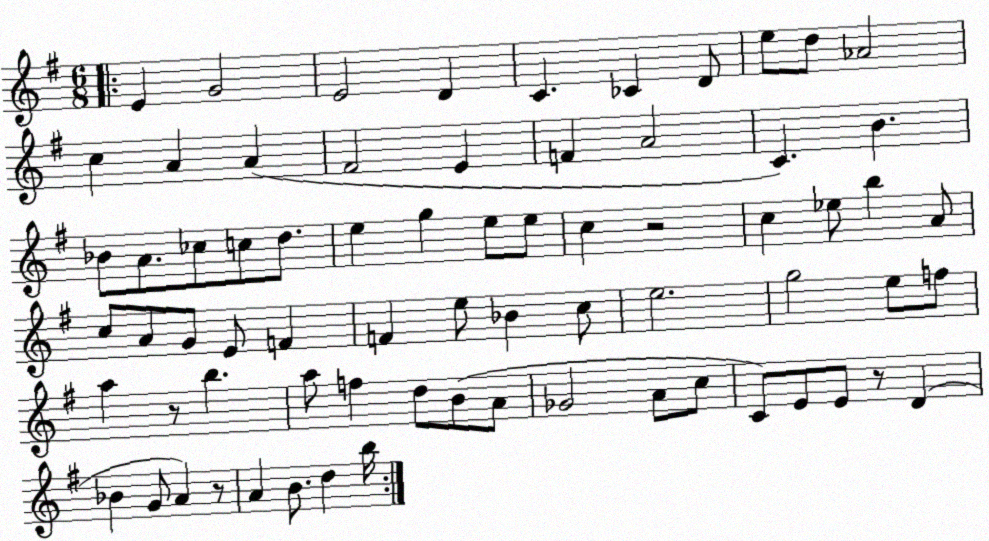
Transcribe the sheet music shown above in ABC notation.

X:1
T:
M:6/8
L:1/8
K:G
|: E2 G4 | E4 D2 | C3 _C2 D | e d _A4 |
c2 A2 (A2 | F4 E2 | =F2 A4 | C3) B3 |
_B A3/2 _c =c d3/2 | e2 g2 e e | c2 z4 | c2 _e b2 A |
c A G E =F2 | =F2 e _B2 c | e6 | g4 e =f |
a2 z b3 | a =f2 d (B A | _G4 A c | C) E E z (D2 |
_B2 G A2) z | A2 B3/2 d2 b/2 :|